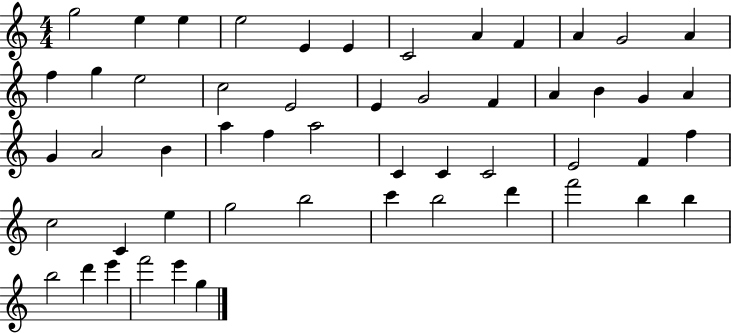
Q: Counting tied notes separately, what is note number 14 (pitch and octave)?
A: G5